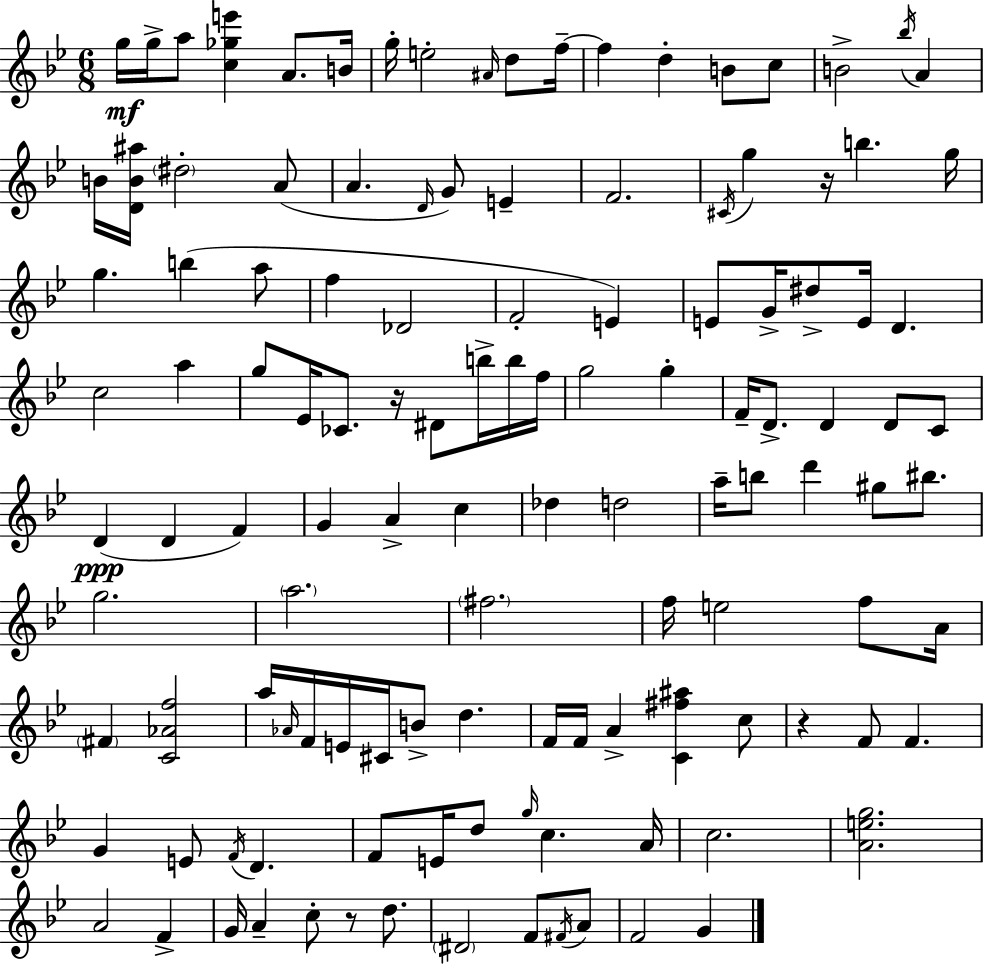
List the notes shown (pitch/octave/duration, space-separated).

G5/s G5/s A5/e [C5,Gb5,E6]/q A4/e. B4/s G5/s E5/h {A#4/s} D5/e F5/s F5/q D5/q B4/e C5/e B4/h {Bb5/s} A4/q B4/s [D4,B4,A#5]/s D#5/h A4/e A4/q. {D4/s} G4/e E4/q F4/h. {C#4/s} G5/q R/s B5/q. G5/s G5/q. B5/q A5/e F5/q Db4/h F4/h E4/q E4/e G4/s D#5/e E4/s D4/q. C5/h A5/q G5/e Eb4/s Cb4/e. R/s D#4/e B5/s B5/s F5/s G5/h G5/q F4/s D4/e. D4/q D4/e C4/e D4/q D4/q F4/q G4/q A4/q C5/q Db5/q D5/h A5/s B5/e D6/q G#5/e B#5/e. G5/h. A5/h. F#5/h. F5/s E5/h F5/e A4/s F#4/q [C4,Ab4,F5]/h A5/s {Ab4/s} F4/s E4/s C#4/s B4/e D5/q. F4/s F4/s A4/q [C4,F#5,A#5]/q C5/e R/q F4/e F4/q. G4/q E4/e {F4/s} D4/q. F4/e E4/s D5/e {G5/s} C5/q. A4/s C5/h. [A4,E5,G5]/h. A4/h F4/q G4/s A4/q C5/e R/e D5/e. D#4/h F4/e {F#4/s} A4/e F4/h G4/q